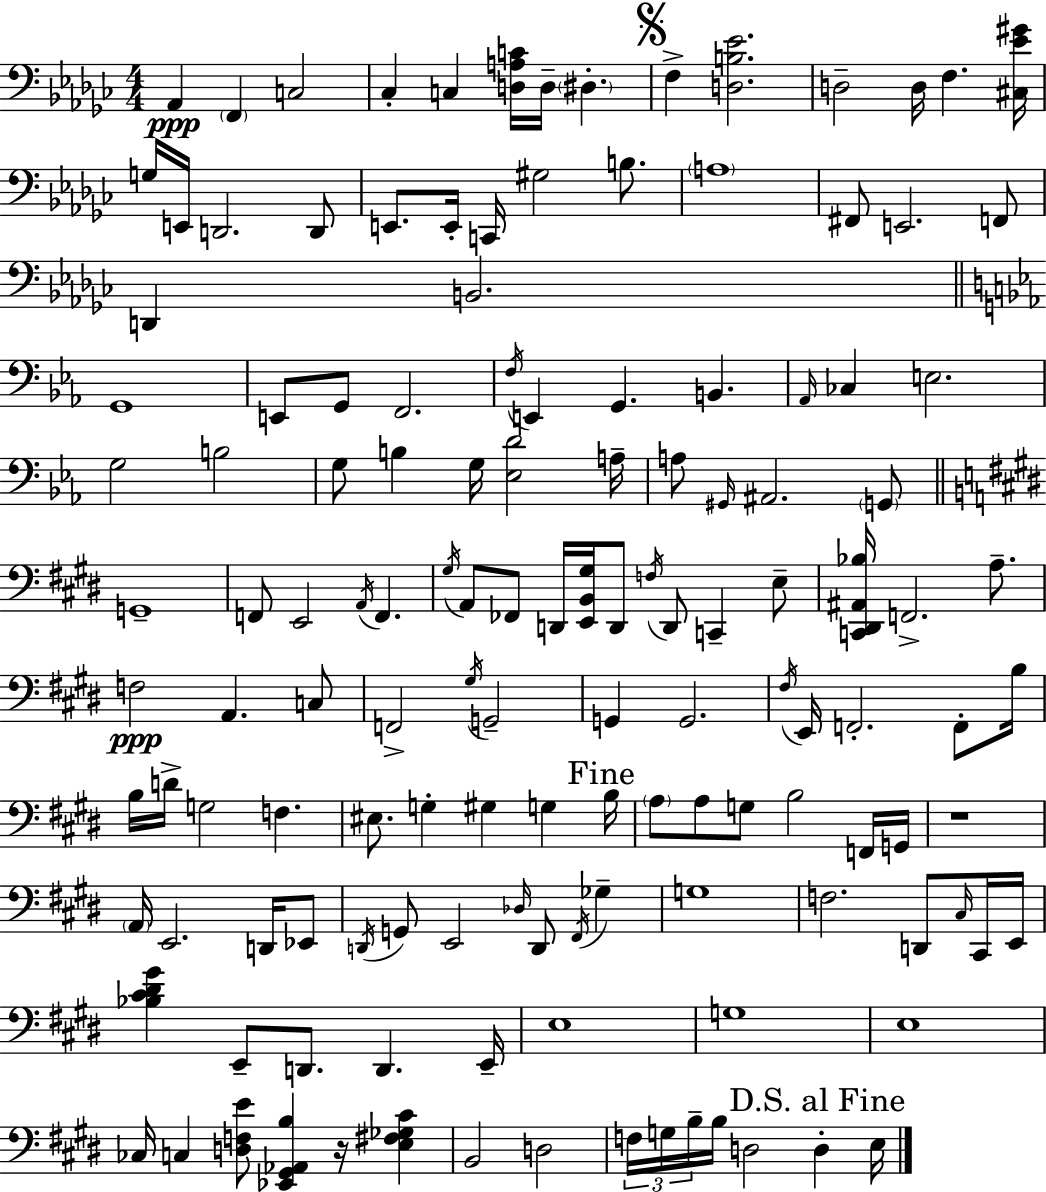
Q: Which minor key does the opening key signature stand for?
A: Eb minor